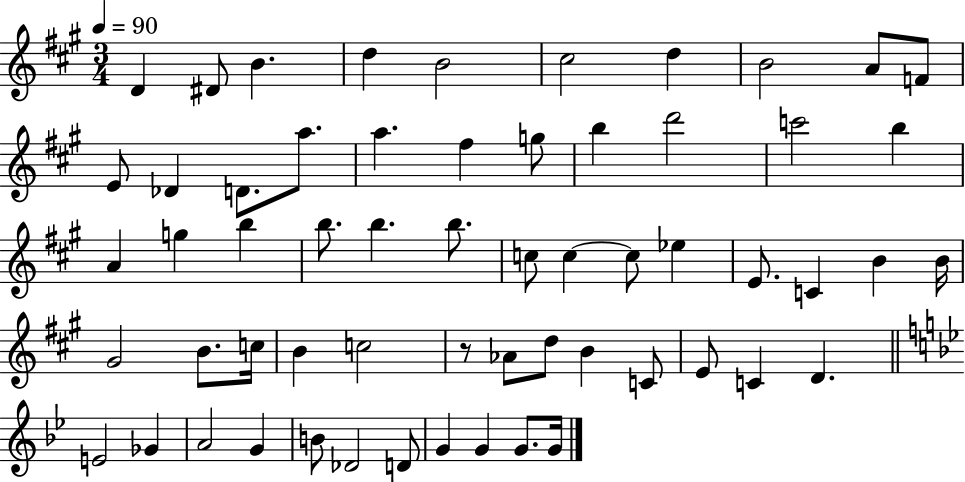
D4/q D#4/e B4/q. D5/q B4/h C#5/h D5/q B4/h A4/e F4/e E4/e Db4/q D4/e. A5/e. A5/q. F#5/q G5/e B5/q D6/h C6/h B5/q A4/q G5/q B5/q B5/e. B5/q. B5/e. C5/e C5/q C5/e Eb5/q E4/e. C4/q B4/q B4/s G#4/h B4/e. C5/s B4/q C5/h R/e Ab4/e D5/e B4/q C4/e E4/e C4/q D4/q. E4/h Gb4/q A4/h G4/q B4/e Db4/h D4/e G4/q G4/q G4/e. G4/s